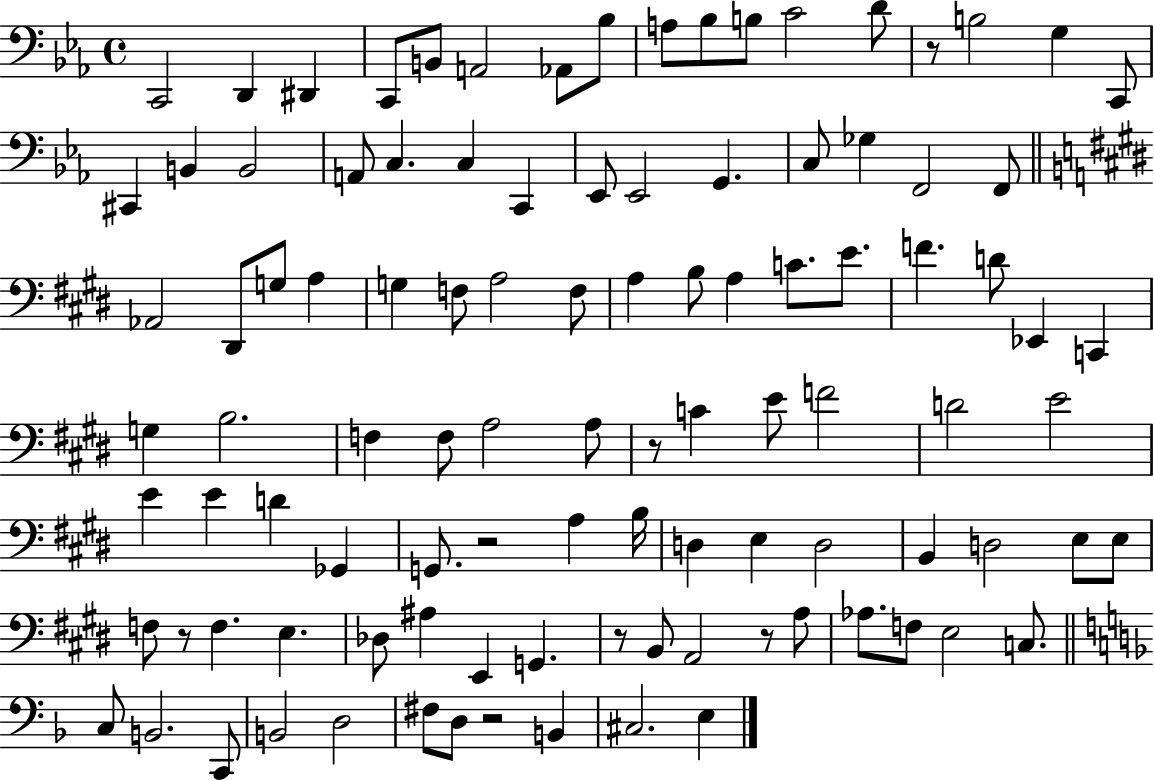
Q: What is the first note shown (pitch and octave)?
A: C2